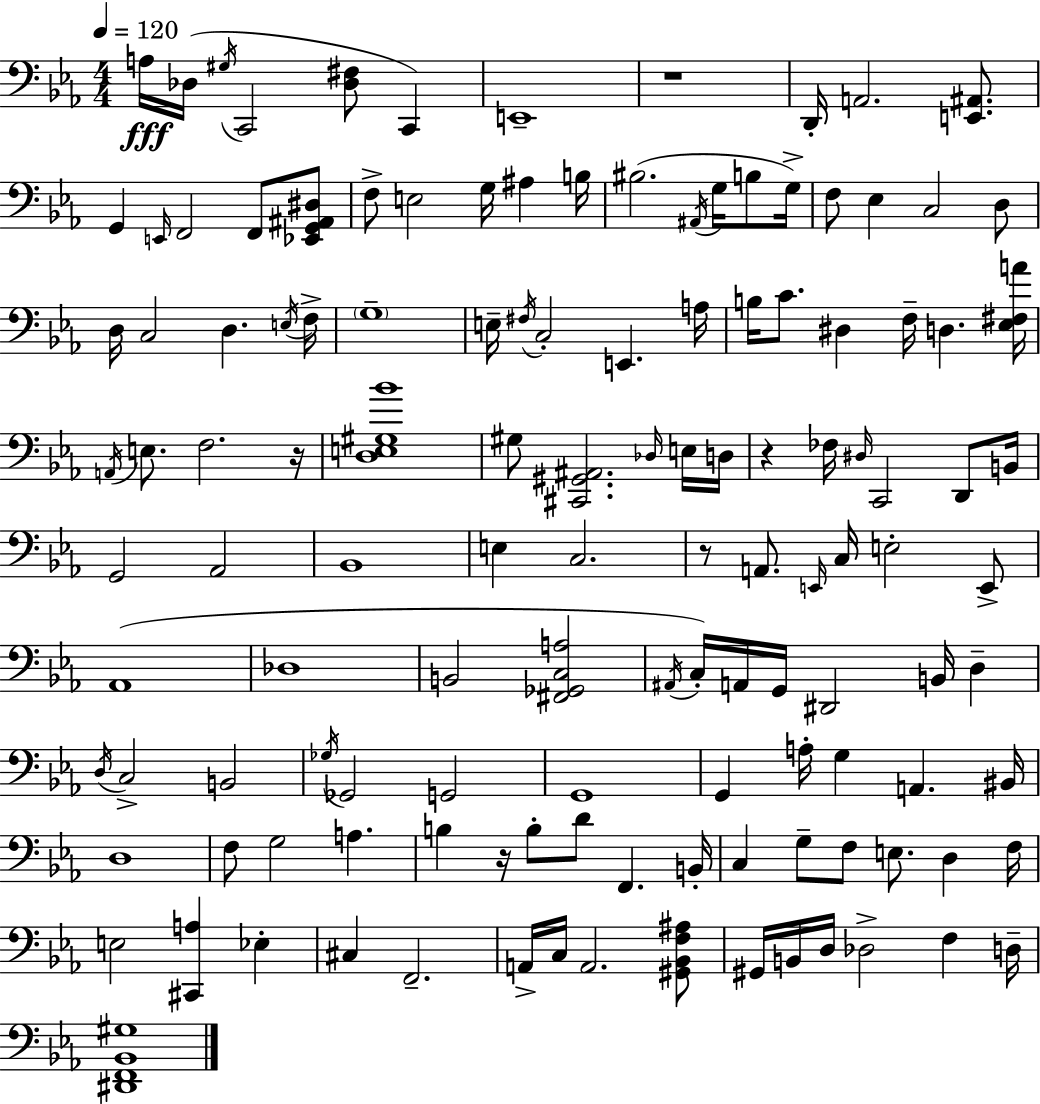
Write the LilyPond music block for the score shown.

{
  \clef bass
  \numericTimeSignature
  \time 4/4
  \key c \minor
  \tempo 4 = 120
  a16\fff des16( \acciaccatura { gis16 } c,2 <des fis>8 c,4) | e,1-- | r1 | d,16-. a,2. <e, ais,>8. | \break g,4 \grace { e,16 } f,2 f,8 <ees, g, ais, dis>8 | f8-> e2 g16 ais4 b16 | bis2.( \acciaccatura { ais,16 } g16 b8 g16->) | f8 ees4 c2 d8 | \break d16 c2 d4. \acciaccatura { e16 } f16-> | \parenthesize g1-- | e16-- \acciaccatura { fis16 } c2-. e,4. a16 | b16 c'8. dis4 f16-- d4. <ees fis a'>16 | \break \acciaccatura { a,16 } e8. f2. r16 | <d e gis bes'>1 | gis8 <cis, gis, ais,>2. \grace { des16 } e16 d16 | r4 fes16 \grace { dis16 } c,2 d,8 b,16 | \break g,2 aes,2 | bes,1 | e4 c2. | r8 a,8. \grace { e,16 } c16 e2-. e,8-> | \break aes,1( | des1 | b,2 <fis, ges, c a>2 | \acciaccatura { ais,16 } c16-.) a,16 g,16 dis,2 b,16 d4-- | \break \acciaccatura { d16 } c2-> b,2 | \acciaccatura { ges16 } ges,2 g,2 | g,1 | g,4 a16-. g4 a,4. bis,16 | \break d1 | f8 g2 a4. | b4 r16 b8-. d'8 f,4. b,16-. | c4 g8-- f8 e8. d4 f16 | \break e2 <cis, a>4 ees4-. | cis4 f,2.-- | a,16-> c16 a,2. <gis, bes, f ais>8 | gis,16 b,16 d16 des2-> f4 d16-- | \break <dis, f, bes, gis>1 | \bar "|."
}